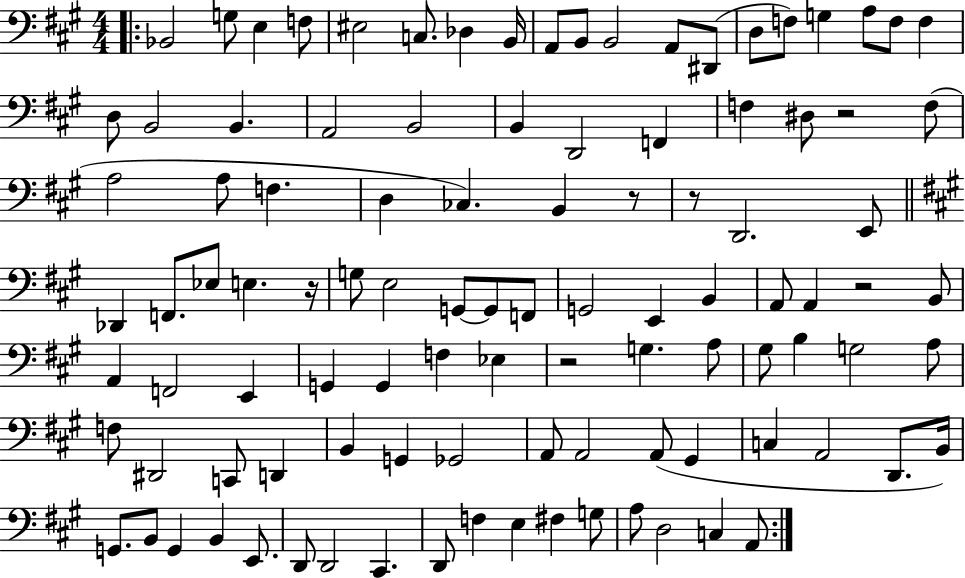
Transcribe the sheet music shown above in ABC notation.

X:1
T:
M:4/4
L:1/8
K:A clef=bass
|: _B,,4 =G, E,2 =F, | ^E,4 =C,3/2 _D,2 B,,/2 | A,, B,, B,,4 A,, (^D,, | D, =F,) =G,2 A, =F, =F,2 |
D, B,,4 B,,3 | A,,4 B,,4 | B,,2 D,,4 =F,,2 | =F,2 ^D, z4 (=F, |
A,4 A, =F,3 | D,2 _C,3) B,,2 z | z D,,6 E,, ||
K:A clef=bass
_D,,2 =F,,3/2 _E, =E,3 z/2 | =G, E,4 =G,,- =G,, =F,, | =G,,4 E,,2 B,,2 | A,, A,,2 z4 B,, |
A,,2 =F,,4 E,,2 | =G,,2 =G,,2 =F,2 _E,2 | z4 =G,3 A, | G, B,2 =G,4 A, |
=F, ^D,,4 =C,, =D,,2 | B,,2 =G,,2 _G,,4 | A,, A,,4 (A,, G,,2 | =C,2 A,,4 D,,3/2 B,,/2) |
=G,,3/2 B,, =G,,2 B,,2 E,,3/2 | D,, D,,4 C,,3 | D,, =F,2 E,2 ^F,2 =G, | A, D,4 =C,2 A,, :|